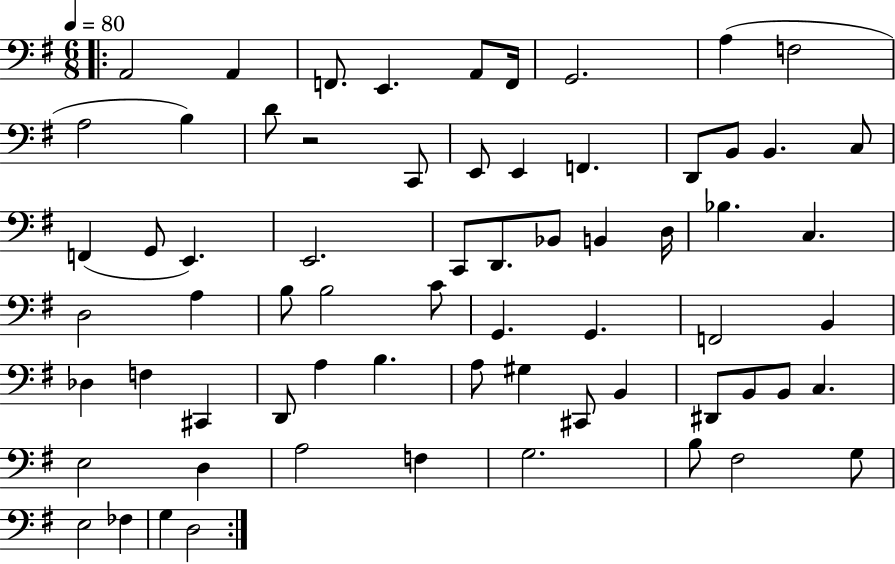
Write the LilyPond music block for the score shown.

{
  \clef bass
  \numericTimeSignature
  \time 6/8
  \key g \major
  \tempo 4 = 80
  \repeat volta 2 { \bar ".|:" a,2 a,4 | f,8. e,4. a,8 f,16 | g,2. | a4( f2 | \break a2 b4) | d'8 r2 c,8 | e,8 e,4 f,4. | d,8 b,8 b,4. c8 | \break f,4( g,8 e,4.) | e,2. | c,8 d,8. bes,8 b,4 d16 | bes4. c4. | \break d2 a4 | b8 b2 c'8 | g,4. g,4. | f,2 b,4 | \break des4 f4 cis,4 | d,8 a4 b4. | a8 gis4 cis,8 b,4 | dis,8 b,8 b,8 c4. | \break e2 d4 | a2 f4 | g2. | b8 fis2 g8 | \break e2 fes4 | g4 d2 | }
}